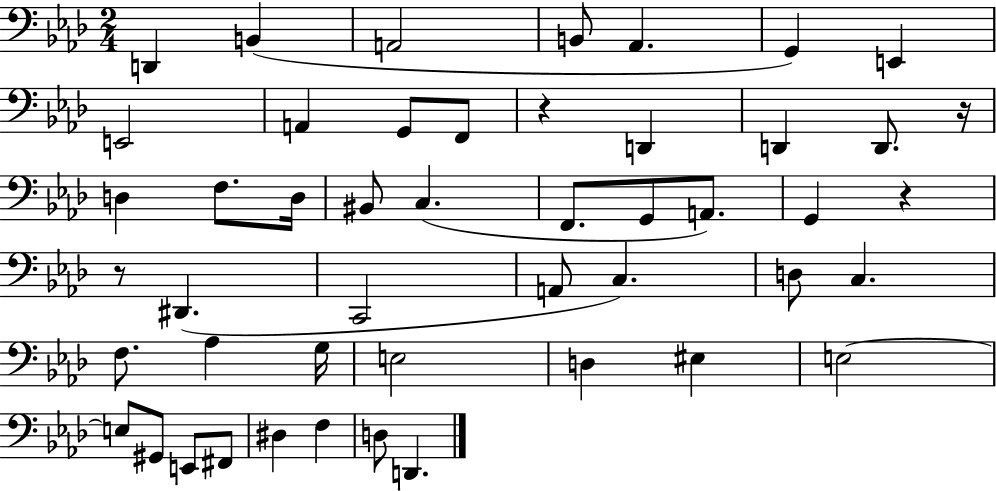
D2/q B2/q A2/h B2/e Ab2/q. G2/q E2/q E2/h A2/q G2/e F2/e R/q D2/q D2/q D2/e. R/s D3/q F3/e. D3/s B#2/e C3/q. F2/e. G2/e A2/e. G2/q R/q R/e D#2/q. C2/h A2/e C3/q. D3/e C3/q. F3/e. Ab3/q G3/s E3/h D3/q E#3/q E3/h E3/e G#2/e E2/e F#2/e D#3/q F3/q D3/e D2/q.